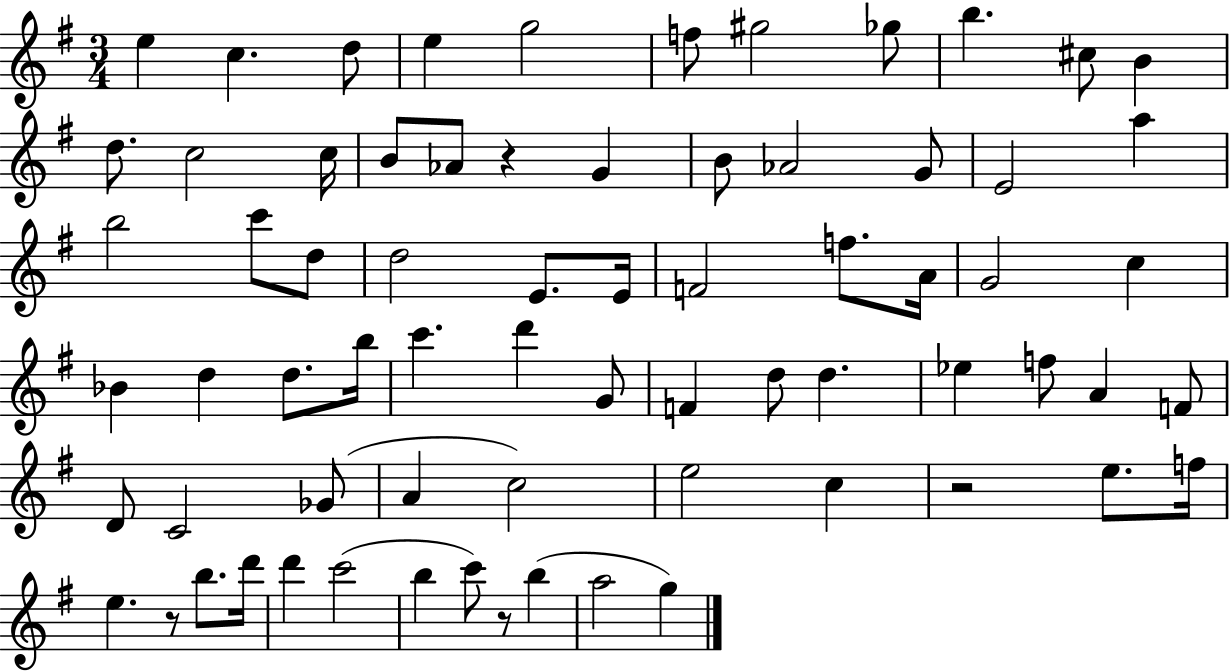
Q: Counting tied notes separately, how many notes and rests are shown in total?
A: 70